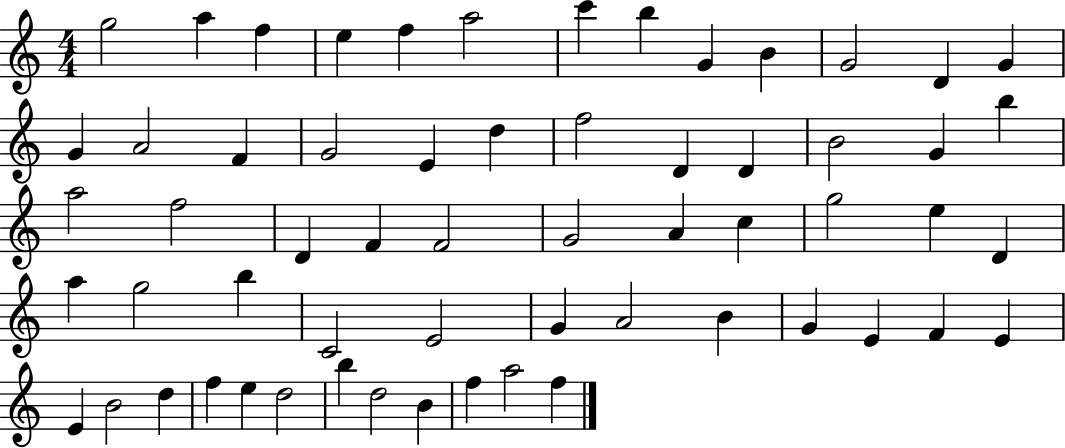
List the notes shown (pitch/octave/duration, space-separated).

G5/h A5/q F5/q E5/q F5/q A5/h C6/q B5/q G4/q B4/q G4/h D4/q G4/q G4/q A4/h F4/q G4/h E4/q D5/q F5/h D4/q D4/q B4/h G4/q B5/q A5/h F5/h D4/q F4/q F4/h G4/h A4/q C5/q G5/h E5/q D4/q A5/q G5/h B5/q C4/h E4/h G4/q A4/h B4/q G4/q E4/q F4/q E4/q E4/q B4/h D5/q F5/q E5/q D5/h B5/q D5/h B4/q F5/q A5/h F5/q